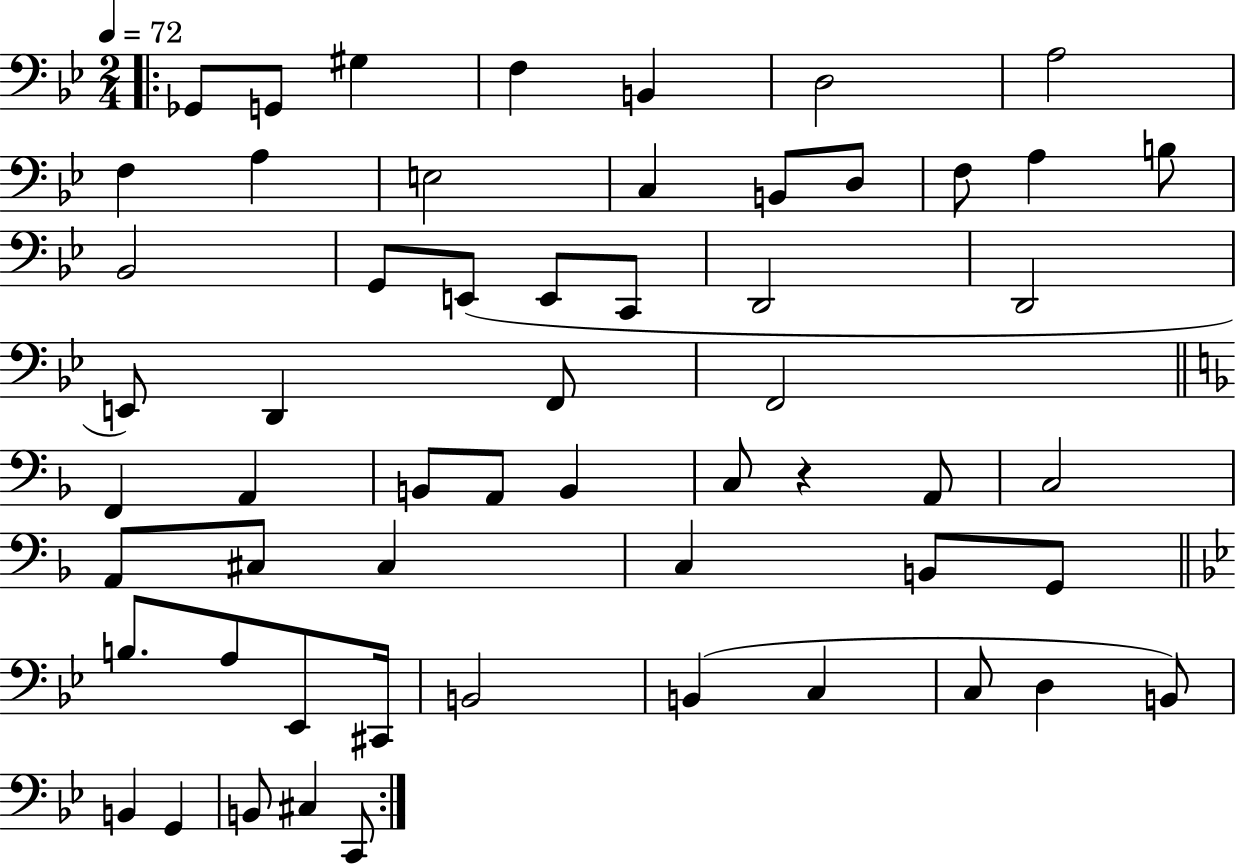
{
  \clef bass
  \numericTimeSignature
  \time 2/4
  \key bes \major
  \tempo 4 = 72
  \repeat volta 2 { \bar ".|:" ges,8 g,8 gis4 | f4 b,4 | d2 | a2 | \break f4 a4 | e2 | c4 b,8 d8 | f8 a4 b8 | \break bes,2 | g,8 e,8( e,8 c,8 | d,2 | d,2 | \break e,8) d,4 f,8 | f,2 | \bar "||" \break \key f \major f,4 a,4 | b,8 a,8 b,4 | c8 r4 a,8 | c2 | \break a,8 cis8 cis4 | c4 b,8 g,8 | \bar "||" \break \key bes \major b8. a8 ees,8 cis,16 | b,2 | b,4( c4 | c8 d4 b,8) | \break b,4 g,4 | b,8 cis4 c,8 | }
}